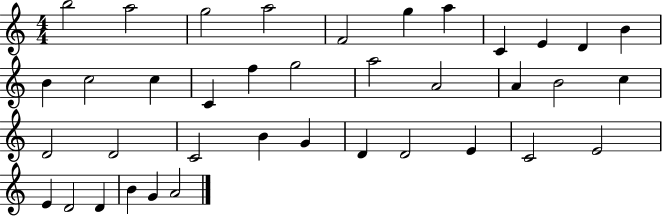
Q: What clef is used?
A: treble